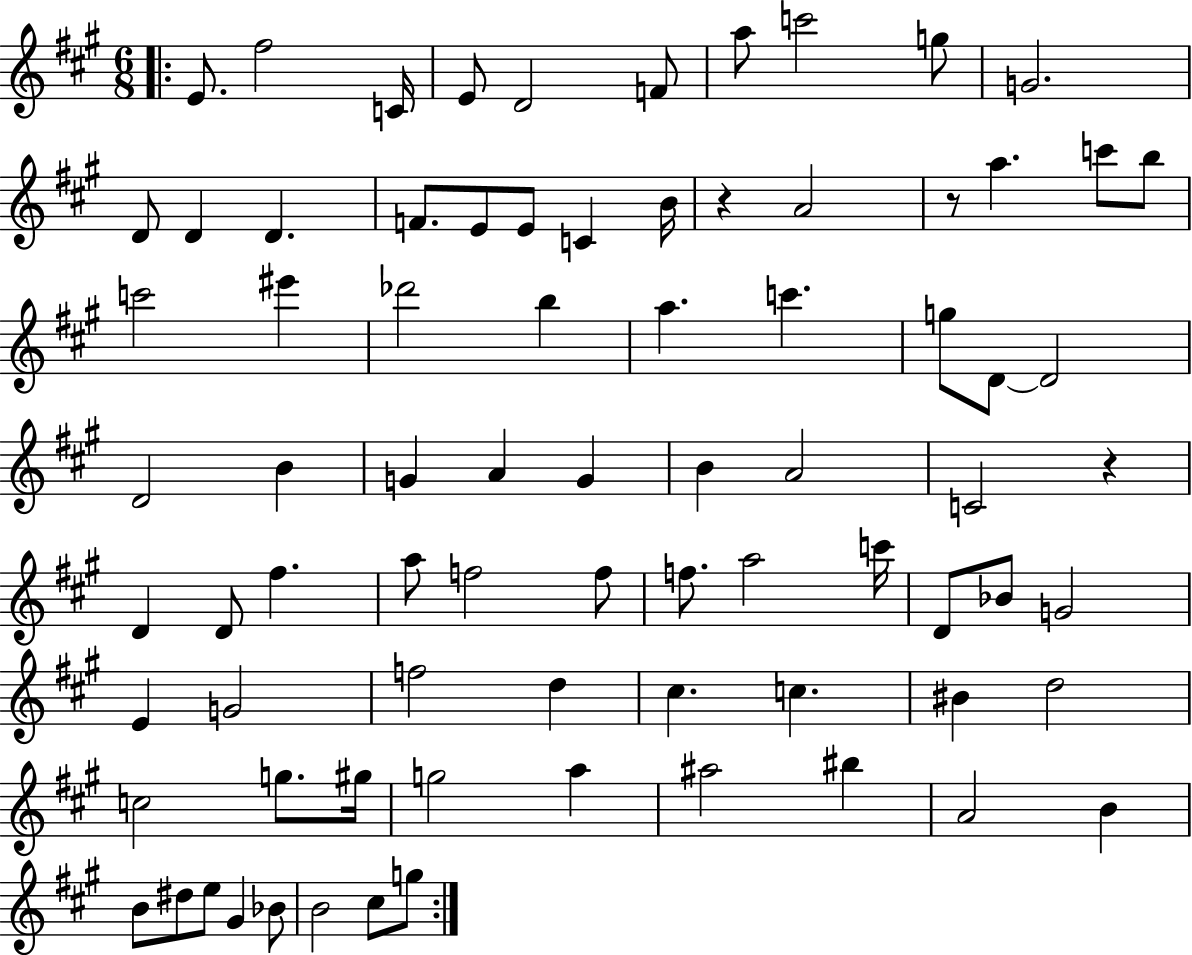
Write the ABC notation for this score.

X:1
T:
M:6/8
L:1/8
K:A
|: E3/2 f4 =C/2 | E D4 =F | a =c'4 =g | =G6 |
D D2 D3 | =F3/2 E E =C2 B/2 | z2 A4 | z a3 =c' b |
=c'4 ^e'2 | _d'4 b2 | a3 =c'3 | =g D- D4 |
D4 B2 | =G2 A2 =G2 | B2 A4 | =C4 z2 |
D2 D f3 | a =f4 =f | =f3/2 a4 =c'/2 | D _B =G4 |
E2 =G4 | =f4 d2 | c3 =c3 | ^B2 d4 |
=c4 =g3/2 ^g/2 | =g4 a2 | ^a4 ^b2 | A4 B2 |
B ^d e G2 _B | B4 c =g :|